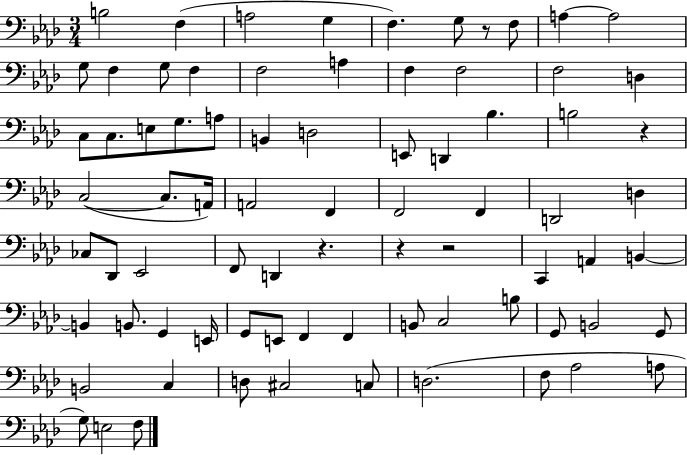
B3/h F3/q A3/h G3/q F3/q. G3/e R/e F3/e A3/q A3/h G3/e F3/q G3/e F3/q F3/h A3/q F3/q F3/h F3/h D3/q C3/e C3/e. E3/e G3/e. A3/e B2/q D3/h E2/e D2/q Bb3/q. B3/h R/q C3/h C3/e. A2/s A2/h F2/q F2/h F2/q D2/h D3/q Cb3/e Db2/e Eb2/h F2/e D2/q R/q. R/q R/h C2/q A2/q B2/q B2/q B2/e. G2/q E2/s G2/e E2/e F2/q F2/q B2/e C3/h B3/e G2/e B2/h G2/e B2/h C3/q D3/e C#3/h C3/e D3/h. F3/e Ab3/h A3/e G3/e E3/h F3/e